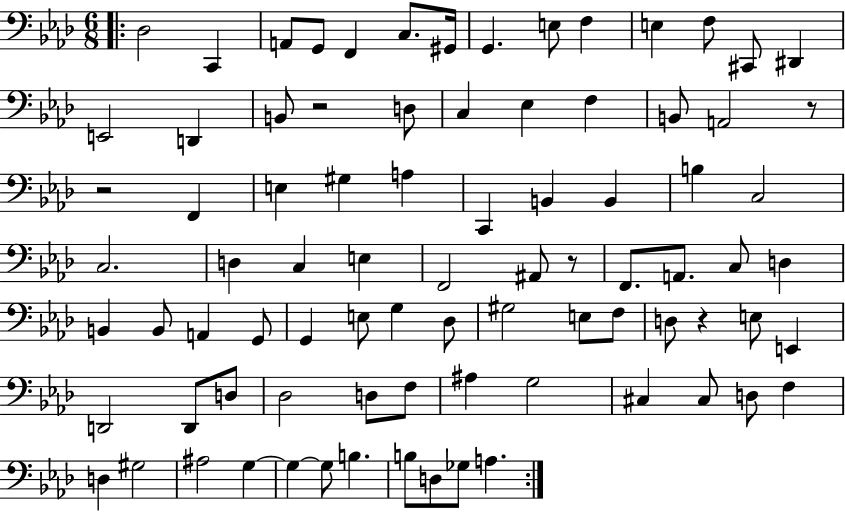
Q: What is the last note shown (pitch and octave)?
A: A3